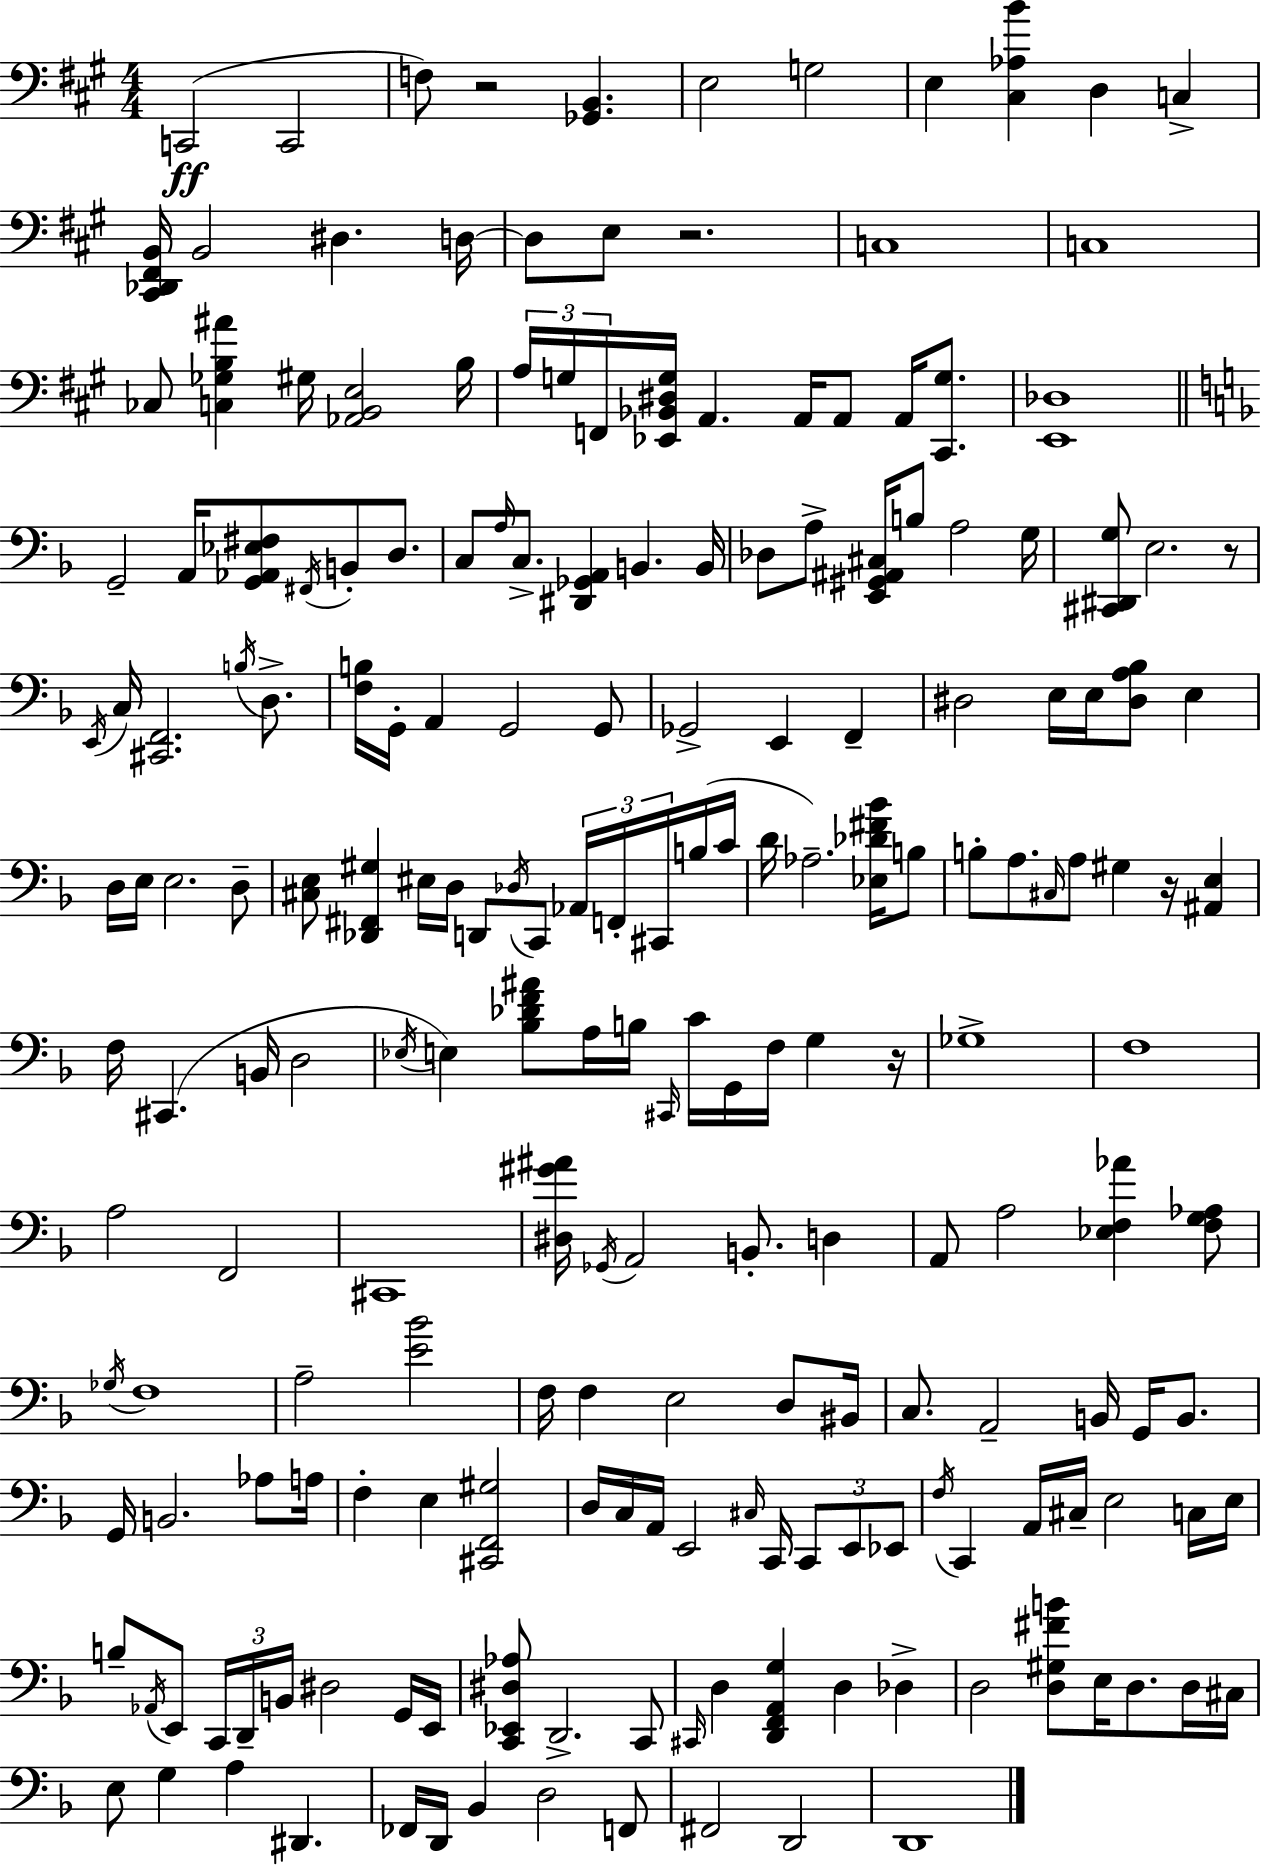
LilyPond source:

{
  \clef bass
  \numericTimeSignature
  \time 4/4
  \key a \major
  c,2(\ff c,2 | f8) r2 <ges, b,>4. | e2 g2 | e4 <cis aes b'>4 d4 c4-> | \break <cis, des, fis, b,>16 b,2 dis4. d16~ | d8 e8 r2. | c1 | c1 | \break ces8 <c ges b ais'>4 gis16 <aes, b, e>2 b16 | \tuplet 3/2 { a16 g16 f,16 } <ees, bes, dis g>16 a,4. a,16 a,8 a,16 <cis, g>8. | <e, des>1 | \bar "||" \break \key f \major g,2-- a,16 <g, aes, ees fis>8 \acciaccatura { fis,16 } b,8-. d8. | c8 \grace { a16 } c8.-> <dis, ges, a,>4 b,4. b,16 | des8 a8-> <e, gis, ais, cis>16 b8 a2 g16 | <cis, dis, g>8 e2. r8 | \break \acciaccatura { e,16 } c16 <cis, f,>2. \acciaccatura { b16 } d8.-> | <f b>16 g,16-. a,4 g,2 g,8 | ges,2-> e,4 f,4-- | dis2 e16 e16 <dis a bes>8 e4 | \break d16 e16 e2. d8-- | <cis e>8 <des, fis, gis>4 eis16 d16 d,8 \acciaccatura { des16 } c,8 \tuplet 3/2 { aes,16 f,16-. cis,16 } b16( c'16 | d'16 aes2.--) <ees des' fis' bes'>16 b8 | b8-. a8. \grace { cis16 } a8 gis4 r16 <ais, e>4 | \break f16 cis,4.( b,16 d2 | \acciaccatura { ees16 }) e4 <bes des' f' ais'>8 a16 b16 \grace { cis,16 } c'16 g,16 f16 g4 r16 | ges1-> | f1 | \break a2 f,2 | cis,1 | <dis gis' ais'>16 \acciaccatura { ges,16 } a,2 b,8.-. d4 | a,8 a2 <ees f aes'>4 <f g aes>8 | \break \acciaccatura { ges16 } f1 | a2-- <e' bes'>2 | f16 f4 e2 d8 bis,16 | c8. a,2-- b,16 g,16 b,8. | \break g,16 b,2. aes8 a16 | f4-. e4 <cis, f, gis>2 | d16 c16 a,16 e,2 \grace { cis16 } c,16 \tuplet 3/2 { c,8 e,8 ees,8 } | \acciaccatura { f16 } c,4 a,16 cis16-- e2 c16 e16 | \break b8-- \acciaccatura { aes,16 } e,8 \tuplet 3/2 { c,16 d,16-- b,16 } dis2 g,16 e,16 | <c, ees, dis aes>8 d,2.-> c,8 | \grace { cis,16 } d4 <d, f, a, g>4 d4 des4-> | d2 <d gis fis' b'>8 e16 d8. d16 cis16 | \break e8 g4 a4 dis,4. | fes,16 d,16 bes,4 d2 f,8 | fis,2 d,2 | d,1 | \break \bar "|."
}